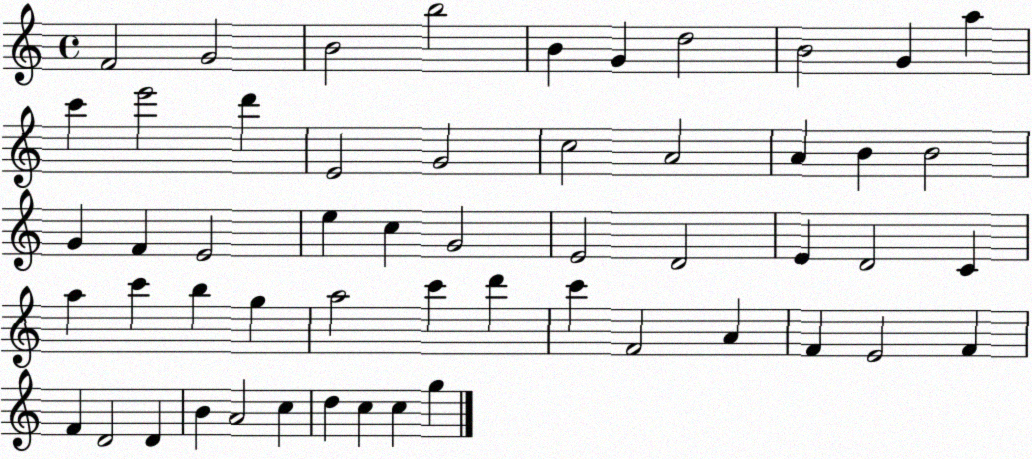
X:1
T:
M:C
L:1/8
K:C
F4 G4 | B4 b4 | B2 G2 d4 | B4 G2 a2 |
c'2 e'4 d'2 | E4 G4 | c4 A4 | A2 B2 B4 |
G2 F2 E4 | e2 c2 G4 | E4 D4 | E2 D4 C2 |
a2 c'2 b2 g2 | a4 c'2 d'2 | c'2 F4 A2 | F2 E4 F2 |
F2 D4 D2 | B2 A4 c2 | d2 c2 c2 g2 |]